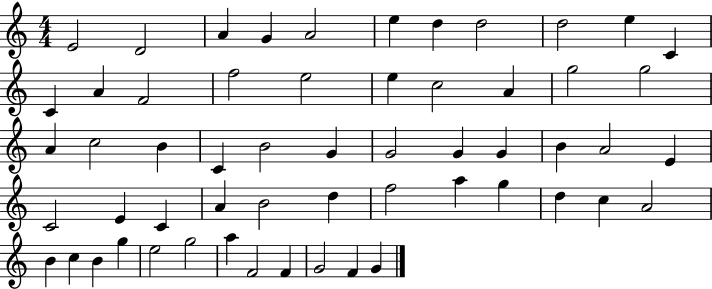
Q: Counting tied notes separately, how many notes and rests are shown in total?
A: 57